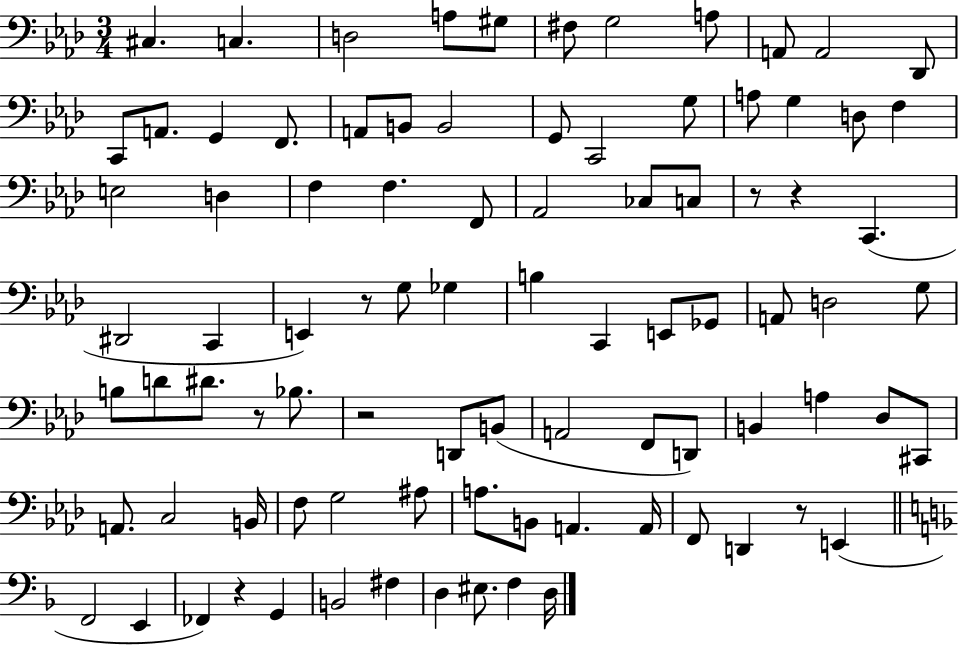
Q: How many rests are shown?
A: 7